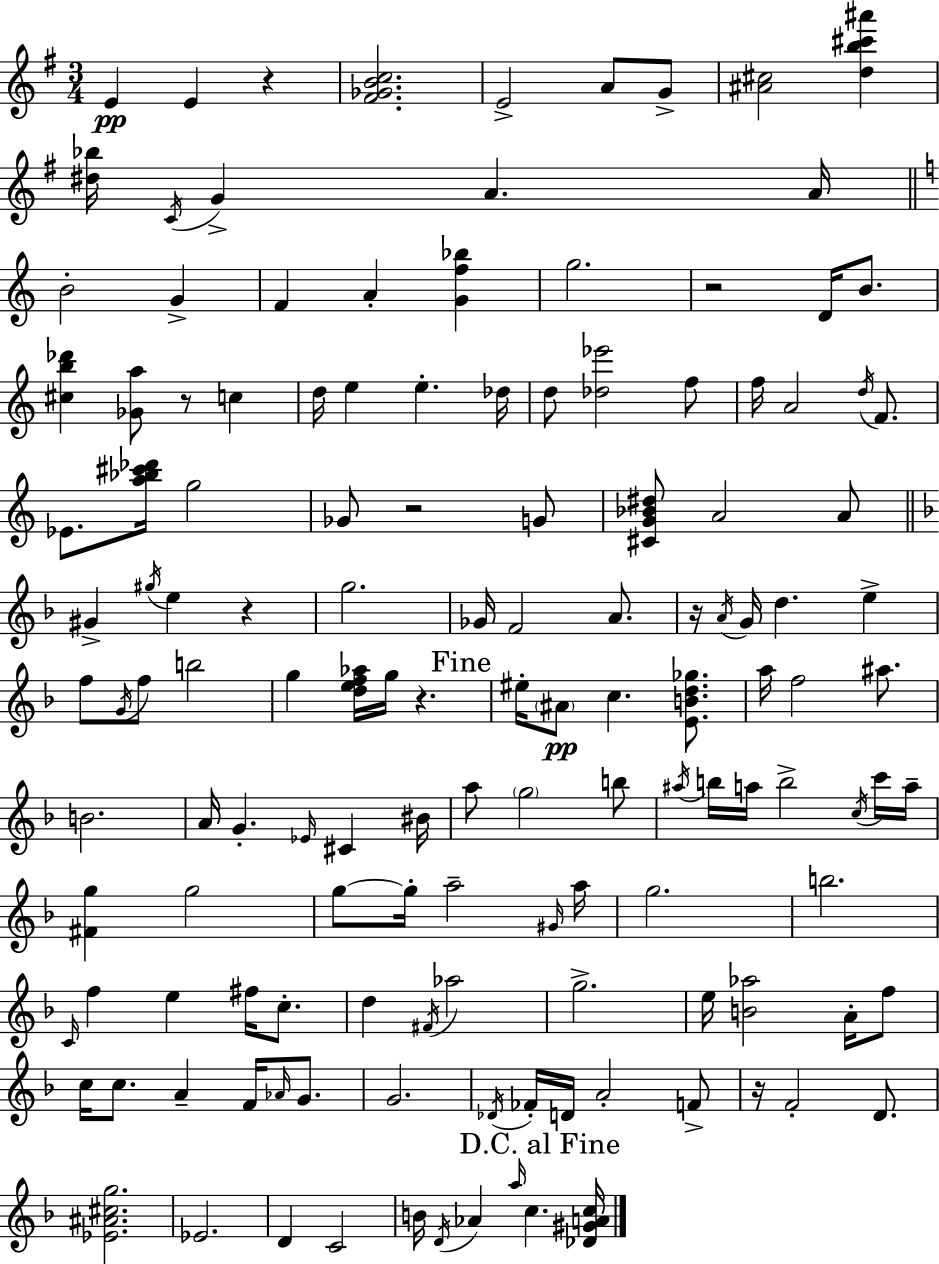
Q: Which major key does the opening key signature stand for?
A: G major